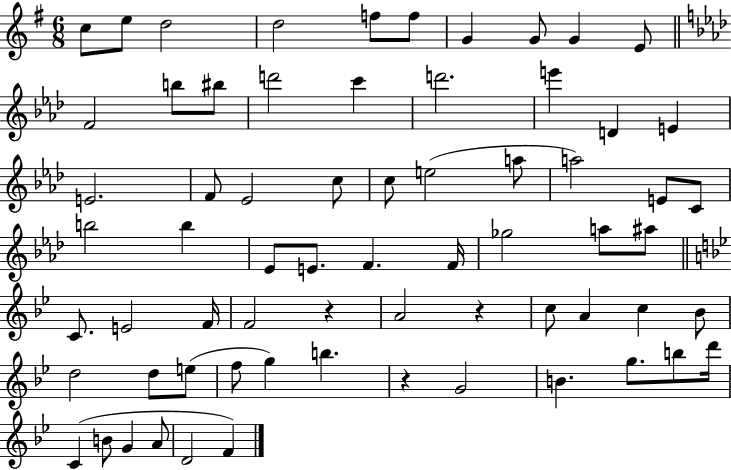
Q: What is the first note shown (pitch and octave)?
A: C5